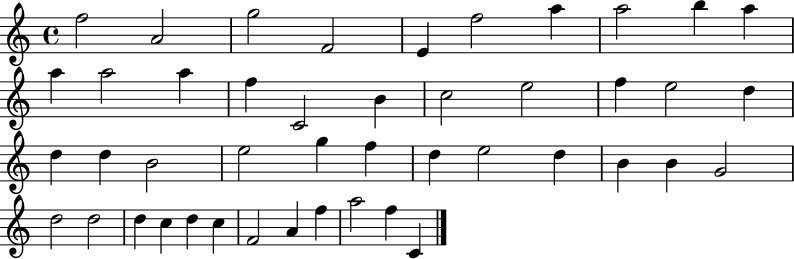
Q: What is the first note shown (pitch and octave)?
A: F5